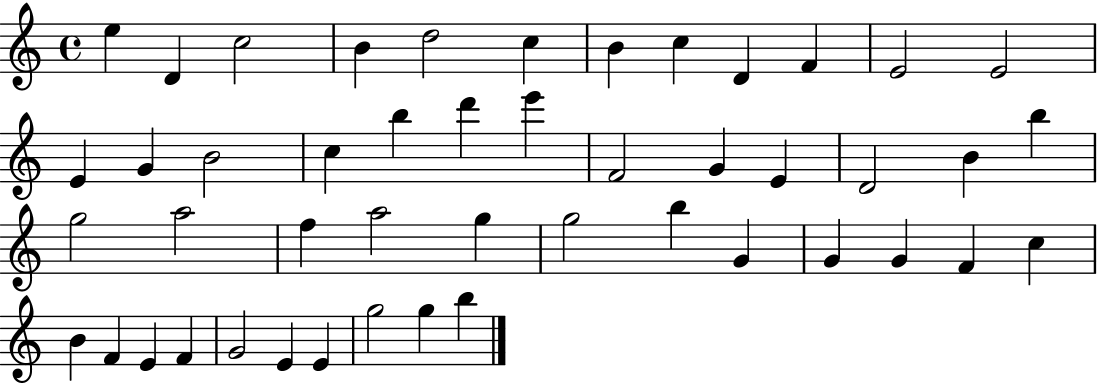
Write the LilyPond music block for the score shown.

{
  \clef treble
  \time 4/4
  \defaultTimeSignature
  \key c \major
  e''4 d'4 c''2 | b'4 d''2 c''4 | b'4 c''4 d'4 f'4 | e'2 e'2 | \break e'4 g'4 b'2 | c''4 b''4 d'''4 e'''4 | f'2 g'4 e'4 | d'2 b'4 b''4 | \break g''2 a''2 | f''4 a''2 g''4 | g''2 b''4 g'4 | g'4 g'4 f'4 c''4 | \break b'4 f'4 e'4 f'4 | g'2 e'4 e'4 | g''2 g''4 b''4 | \bar "|."
}